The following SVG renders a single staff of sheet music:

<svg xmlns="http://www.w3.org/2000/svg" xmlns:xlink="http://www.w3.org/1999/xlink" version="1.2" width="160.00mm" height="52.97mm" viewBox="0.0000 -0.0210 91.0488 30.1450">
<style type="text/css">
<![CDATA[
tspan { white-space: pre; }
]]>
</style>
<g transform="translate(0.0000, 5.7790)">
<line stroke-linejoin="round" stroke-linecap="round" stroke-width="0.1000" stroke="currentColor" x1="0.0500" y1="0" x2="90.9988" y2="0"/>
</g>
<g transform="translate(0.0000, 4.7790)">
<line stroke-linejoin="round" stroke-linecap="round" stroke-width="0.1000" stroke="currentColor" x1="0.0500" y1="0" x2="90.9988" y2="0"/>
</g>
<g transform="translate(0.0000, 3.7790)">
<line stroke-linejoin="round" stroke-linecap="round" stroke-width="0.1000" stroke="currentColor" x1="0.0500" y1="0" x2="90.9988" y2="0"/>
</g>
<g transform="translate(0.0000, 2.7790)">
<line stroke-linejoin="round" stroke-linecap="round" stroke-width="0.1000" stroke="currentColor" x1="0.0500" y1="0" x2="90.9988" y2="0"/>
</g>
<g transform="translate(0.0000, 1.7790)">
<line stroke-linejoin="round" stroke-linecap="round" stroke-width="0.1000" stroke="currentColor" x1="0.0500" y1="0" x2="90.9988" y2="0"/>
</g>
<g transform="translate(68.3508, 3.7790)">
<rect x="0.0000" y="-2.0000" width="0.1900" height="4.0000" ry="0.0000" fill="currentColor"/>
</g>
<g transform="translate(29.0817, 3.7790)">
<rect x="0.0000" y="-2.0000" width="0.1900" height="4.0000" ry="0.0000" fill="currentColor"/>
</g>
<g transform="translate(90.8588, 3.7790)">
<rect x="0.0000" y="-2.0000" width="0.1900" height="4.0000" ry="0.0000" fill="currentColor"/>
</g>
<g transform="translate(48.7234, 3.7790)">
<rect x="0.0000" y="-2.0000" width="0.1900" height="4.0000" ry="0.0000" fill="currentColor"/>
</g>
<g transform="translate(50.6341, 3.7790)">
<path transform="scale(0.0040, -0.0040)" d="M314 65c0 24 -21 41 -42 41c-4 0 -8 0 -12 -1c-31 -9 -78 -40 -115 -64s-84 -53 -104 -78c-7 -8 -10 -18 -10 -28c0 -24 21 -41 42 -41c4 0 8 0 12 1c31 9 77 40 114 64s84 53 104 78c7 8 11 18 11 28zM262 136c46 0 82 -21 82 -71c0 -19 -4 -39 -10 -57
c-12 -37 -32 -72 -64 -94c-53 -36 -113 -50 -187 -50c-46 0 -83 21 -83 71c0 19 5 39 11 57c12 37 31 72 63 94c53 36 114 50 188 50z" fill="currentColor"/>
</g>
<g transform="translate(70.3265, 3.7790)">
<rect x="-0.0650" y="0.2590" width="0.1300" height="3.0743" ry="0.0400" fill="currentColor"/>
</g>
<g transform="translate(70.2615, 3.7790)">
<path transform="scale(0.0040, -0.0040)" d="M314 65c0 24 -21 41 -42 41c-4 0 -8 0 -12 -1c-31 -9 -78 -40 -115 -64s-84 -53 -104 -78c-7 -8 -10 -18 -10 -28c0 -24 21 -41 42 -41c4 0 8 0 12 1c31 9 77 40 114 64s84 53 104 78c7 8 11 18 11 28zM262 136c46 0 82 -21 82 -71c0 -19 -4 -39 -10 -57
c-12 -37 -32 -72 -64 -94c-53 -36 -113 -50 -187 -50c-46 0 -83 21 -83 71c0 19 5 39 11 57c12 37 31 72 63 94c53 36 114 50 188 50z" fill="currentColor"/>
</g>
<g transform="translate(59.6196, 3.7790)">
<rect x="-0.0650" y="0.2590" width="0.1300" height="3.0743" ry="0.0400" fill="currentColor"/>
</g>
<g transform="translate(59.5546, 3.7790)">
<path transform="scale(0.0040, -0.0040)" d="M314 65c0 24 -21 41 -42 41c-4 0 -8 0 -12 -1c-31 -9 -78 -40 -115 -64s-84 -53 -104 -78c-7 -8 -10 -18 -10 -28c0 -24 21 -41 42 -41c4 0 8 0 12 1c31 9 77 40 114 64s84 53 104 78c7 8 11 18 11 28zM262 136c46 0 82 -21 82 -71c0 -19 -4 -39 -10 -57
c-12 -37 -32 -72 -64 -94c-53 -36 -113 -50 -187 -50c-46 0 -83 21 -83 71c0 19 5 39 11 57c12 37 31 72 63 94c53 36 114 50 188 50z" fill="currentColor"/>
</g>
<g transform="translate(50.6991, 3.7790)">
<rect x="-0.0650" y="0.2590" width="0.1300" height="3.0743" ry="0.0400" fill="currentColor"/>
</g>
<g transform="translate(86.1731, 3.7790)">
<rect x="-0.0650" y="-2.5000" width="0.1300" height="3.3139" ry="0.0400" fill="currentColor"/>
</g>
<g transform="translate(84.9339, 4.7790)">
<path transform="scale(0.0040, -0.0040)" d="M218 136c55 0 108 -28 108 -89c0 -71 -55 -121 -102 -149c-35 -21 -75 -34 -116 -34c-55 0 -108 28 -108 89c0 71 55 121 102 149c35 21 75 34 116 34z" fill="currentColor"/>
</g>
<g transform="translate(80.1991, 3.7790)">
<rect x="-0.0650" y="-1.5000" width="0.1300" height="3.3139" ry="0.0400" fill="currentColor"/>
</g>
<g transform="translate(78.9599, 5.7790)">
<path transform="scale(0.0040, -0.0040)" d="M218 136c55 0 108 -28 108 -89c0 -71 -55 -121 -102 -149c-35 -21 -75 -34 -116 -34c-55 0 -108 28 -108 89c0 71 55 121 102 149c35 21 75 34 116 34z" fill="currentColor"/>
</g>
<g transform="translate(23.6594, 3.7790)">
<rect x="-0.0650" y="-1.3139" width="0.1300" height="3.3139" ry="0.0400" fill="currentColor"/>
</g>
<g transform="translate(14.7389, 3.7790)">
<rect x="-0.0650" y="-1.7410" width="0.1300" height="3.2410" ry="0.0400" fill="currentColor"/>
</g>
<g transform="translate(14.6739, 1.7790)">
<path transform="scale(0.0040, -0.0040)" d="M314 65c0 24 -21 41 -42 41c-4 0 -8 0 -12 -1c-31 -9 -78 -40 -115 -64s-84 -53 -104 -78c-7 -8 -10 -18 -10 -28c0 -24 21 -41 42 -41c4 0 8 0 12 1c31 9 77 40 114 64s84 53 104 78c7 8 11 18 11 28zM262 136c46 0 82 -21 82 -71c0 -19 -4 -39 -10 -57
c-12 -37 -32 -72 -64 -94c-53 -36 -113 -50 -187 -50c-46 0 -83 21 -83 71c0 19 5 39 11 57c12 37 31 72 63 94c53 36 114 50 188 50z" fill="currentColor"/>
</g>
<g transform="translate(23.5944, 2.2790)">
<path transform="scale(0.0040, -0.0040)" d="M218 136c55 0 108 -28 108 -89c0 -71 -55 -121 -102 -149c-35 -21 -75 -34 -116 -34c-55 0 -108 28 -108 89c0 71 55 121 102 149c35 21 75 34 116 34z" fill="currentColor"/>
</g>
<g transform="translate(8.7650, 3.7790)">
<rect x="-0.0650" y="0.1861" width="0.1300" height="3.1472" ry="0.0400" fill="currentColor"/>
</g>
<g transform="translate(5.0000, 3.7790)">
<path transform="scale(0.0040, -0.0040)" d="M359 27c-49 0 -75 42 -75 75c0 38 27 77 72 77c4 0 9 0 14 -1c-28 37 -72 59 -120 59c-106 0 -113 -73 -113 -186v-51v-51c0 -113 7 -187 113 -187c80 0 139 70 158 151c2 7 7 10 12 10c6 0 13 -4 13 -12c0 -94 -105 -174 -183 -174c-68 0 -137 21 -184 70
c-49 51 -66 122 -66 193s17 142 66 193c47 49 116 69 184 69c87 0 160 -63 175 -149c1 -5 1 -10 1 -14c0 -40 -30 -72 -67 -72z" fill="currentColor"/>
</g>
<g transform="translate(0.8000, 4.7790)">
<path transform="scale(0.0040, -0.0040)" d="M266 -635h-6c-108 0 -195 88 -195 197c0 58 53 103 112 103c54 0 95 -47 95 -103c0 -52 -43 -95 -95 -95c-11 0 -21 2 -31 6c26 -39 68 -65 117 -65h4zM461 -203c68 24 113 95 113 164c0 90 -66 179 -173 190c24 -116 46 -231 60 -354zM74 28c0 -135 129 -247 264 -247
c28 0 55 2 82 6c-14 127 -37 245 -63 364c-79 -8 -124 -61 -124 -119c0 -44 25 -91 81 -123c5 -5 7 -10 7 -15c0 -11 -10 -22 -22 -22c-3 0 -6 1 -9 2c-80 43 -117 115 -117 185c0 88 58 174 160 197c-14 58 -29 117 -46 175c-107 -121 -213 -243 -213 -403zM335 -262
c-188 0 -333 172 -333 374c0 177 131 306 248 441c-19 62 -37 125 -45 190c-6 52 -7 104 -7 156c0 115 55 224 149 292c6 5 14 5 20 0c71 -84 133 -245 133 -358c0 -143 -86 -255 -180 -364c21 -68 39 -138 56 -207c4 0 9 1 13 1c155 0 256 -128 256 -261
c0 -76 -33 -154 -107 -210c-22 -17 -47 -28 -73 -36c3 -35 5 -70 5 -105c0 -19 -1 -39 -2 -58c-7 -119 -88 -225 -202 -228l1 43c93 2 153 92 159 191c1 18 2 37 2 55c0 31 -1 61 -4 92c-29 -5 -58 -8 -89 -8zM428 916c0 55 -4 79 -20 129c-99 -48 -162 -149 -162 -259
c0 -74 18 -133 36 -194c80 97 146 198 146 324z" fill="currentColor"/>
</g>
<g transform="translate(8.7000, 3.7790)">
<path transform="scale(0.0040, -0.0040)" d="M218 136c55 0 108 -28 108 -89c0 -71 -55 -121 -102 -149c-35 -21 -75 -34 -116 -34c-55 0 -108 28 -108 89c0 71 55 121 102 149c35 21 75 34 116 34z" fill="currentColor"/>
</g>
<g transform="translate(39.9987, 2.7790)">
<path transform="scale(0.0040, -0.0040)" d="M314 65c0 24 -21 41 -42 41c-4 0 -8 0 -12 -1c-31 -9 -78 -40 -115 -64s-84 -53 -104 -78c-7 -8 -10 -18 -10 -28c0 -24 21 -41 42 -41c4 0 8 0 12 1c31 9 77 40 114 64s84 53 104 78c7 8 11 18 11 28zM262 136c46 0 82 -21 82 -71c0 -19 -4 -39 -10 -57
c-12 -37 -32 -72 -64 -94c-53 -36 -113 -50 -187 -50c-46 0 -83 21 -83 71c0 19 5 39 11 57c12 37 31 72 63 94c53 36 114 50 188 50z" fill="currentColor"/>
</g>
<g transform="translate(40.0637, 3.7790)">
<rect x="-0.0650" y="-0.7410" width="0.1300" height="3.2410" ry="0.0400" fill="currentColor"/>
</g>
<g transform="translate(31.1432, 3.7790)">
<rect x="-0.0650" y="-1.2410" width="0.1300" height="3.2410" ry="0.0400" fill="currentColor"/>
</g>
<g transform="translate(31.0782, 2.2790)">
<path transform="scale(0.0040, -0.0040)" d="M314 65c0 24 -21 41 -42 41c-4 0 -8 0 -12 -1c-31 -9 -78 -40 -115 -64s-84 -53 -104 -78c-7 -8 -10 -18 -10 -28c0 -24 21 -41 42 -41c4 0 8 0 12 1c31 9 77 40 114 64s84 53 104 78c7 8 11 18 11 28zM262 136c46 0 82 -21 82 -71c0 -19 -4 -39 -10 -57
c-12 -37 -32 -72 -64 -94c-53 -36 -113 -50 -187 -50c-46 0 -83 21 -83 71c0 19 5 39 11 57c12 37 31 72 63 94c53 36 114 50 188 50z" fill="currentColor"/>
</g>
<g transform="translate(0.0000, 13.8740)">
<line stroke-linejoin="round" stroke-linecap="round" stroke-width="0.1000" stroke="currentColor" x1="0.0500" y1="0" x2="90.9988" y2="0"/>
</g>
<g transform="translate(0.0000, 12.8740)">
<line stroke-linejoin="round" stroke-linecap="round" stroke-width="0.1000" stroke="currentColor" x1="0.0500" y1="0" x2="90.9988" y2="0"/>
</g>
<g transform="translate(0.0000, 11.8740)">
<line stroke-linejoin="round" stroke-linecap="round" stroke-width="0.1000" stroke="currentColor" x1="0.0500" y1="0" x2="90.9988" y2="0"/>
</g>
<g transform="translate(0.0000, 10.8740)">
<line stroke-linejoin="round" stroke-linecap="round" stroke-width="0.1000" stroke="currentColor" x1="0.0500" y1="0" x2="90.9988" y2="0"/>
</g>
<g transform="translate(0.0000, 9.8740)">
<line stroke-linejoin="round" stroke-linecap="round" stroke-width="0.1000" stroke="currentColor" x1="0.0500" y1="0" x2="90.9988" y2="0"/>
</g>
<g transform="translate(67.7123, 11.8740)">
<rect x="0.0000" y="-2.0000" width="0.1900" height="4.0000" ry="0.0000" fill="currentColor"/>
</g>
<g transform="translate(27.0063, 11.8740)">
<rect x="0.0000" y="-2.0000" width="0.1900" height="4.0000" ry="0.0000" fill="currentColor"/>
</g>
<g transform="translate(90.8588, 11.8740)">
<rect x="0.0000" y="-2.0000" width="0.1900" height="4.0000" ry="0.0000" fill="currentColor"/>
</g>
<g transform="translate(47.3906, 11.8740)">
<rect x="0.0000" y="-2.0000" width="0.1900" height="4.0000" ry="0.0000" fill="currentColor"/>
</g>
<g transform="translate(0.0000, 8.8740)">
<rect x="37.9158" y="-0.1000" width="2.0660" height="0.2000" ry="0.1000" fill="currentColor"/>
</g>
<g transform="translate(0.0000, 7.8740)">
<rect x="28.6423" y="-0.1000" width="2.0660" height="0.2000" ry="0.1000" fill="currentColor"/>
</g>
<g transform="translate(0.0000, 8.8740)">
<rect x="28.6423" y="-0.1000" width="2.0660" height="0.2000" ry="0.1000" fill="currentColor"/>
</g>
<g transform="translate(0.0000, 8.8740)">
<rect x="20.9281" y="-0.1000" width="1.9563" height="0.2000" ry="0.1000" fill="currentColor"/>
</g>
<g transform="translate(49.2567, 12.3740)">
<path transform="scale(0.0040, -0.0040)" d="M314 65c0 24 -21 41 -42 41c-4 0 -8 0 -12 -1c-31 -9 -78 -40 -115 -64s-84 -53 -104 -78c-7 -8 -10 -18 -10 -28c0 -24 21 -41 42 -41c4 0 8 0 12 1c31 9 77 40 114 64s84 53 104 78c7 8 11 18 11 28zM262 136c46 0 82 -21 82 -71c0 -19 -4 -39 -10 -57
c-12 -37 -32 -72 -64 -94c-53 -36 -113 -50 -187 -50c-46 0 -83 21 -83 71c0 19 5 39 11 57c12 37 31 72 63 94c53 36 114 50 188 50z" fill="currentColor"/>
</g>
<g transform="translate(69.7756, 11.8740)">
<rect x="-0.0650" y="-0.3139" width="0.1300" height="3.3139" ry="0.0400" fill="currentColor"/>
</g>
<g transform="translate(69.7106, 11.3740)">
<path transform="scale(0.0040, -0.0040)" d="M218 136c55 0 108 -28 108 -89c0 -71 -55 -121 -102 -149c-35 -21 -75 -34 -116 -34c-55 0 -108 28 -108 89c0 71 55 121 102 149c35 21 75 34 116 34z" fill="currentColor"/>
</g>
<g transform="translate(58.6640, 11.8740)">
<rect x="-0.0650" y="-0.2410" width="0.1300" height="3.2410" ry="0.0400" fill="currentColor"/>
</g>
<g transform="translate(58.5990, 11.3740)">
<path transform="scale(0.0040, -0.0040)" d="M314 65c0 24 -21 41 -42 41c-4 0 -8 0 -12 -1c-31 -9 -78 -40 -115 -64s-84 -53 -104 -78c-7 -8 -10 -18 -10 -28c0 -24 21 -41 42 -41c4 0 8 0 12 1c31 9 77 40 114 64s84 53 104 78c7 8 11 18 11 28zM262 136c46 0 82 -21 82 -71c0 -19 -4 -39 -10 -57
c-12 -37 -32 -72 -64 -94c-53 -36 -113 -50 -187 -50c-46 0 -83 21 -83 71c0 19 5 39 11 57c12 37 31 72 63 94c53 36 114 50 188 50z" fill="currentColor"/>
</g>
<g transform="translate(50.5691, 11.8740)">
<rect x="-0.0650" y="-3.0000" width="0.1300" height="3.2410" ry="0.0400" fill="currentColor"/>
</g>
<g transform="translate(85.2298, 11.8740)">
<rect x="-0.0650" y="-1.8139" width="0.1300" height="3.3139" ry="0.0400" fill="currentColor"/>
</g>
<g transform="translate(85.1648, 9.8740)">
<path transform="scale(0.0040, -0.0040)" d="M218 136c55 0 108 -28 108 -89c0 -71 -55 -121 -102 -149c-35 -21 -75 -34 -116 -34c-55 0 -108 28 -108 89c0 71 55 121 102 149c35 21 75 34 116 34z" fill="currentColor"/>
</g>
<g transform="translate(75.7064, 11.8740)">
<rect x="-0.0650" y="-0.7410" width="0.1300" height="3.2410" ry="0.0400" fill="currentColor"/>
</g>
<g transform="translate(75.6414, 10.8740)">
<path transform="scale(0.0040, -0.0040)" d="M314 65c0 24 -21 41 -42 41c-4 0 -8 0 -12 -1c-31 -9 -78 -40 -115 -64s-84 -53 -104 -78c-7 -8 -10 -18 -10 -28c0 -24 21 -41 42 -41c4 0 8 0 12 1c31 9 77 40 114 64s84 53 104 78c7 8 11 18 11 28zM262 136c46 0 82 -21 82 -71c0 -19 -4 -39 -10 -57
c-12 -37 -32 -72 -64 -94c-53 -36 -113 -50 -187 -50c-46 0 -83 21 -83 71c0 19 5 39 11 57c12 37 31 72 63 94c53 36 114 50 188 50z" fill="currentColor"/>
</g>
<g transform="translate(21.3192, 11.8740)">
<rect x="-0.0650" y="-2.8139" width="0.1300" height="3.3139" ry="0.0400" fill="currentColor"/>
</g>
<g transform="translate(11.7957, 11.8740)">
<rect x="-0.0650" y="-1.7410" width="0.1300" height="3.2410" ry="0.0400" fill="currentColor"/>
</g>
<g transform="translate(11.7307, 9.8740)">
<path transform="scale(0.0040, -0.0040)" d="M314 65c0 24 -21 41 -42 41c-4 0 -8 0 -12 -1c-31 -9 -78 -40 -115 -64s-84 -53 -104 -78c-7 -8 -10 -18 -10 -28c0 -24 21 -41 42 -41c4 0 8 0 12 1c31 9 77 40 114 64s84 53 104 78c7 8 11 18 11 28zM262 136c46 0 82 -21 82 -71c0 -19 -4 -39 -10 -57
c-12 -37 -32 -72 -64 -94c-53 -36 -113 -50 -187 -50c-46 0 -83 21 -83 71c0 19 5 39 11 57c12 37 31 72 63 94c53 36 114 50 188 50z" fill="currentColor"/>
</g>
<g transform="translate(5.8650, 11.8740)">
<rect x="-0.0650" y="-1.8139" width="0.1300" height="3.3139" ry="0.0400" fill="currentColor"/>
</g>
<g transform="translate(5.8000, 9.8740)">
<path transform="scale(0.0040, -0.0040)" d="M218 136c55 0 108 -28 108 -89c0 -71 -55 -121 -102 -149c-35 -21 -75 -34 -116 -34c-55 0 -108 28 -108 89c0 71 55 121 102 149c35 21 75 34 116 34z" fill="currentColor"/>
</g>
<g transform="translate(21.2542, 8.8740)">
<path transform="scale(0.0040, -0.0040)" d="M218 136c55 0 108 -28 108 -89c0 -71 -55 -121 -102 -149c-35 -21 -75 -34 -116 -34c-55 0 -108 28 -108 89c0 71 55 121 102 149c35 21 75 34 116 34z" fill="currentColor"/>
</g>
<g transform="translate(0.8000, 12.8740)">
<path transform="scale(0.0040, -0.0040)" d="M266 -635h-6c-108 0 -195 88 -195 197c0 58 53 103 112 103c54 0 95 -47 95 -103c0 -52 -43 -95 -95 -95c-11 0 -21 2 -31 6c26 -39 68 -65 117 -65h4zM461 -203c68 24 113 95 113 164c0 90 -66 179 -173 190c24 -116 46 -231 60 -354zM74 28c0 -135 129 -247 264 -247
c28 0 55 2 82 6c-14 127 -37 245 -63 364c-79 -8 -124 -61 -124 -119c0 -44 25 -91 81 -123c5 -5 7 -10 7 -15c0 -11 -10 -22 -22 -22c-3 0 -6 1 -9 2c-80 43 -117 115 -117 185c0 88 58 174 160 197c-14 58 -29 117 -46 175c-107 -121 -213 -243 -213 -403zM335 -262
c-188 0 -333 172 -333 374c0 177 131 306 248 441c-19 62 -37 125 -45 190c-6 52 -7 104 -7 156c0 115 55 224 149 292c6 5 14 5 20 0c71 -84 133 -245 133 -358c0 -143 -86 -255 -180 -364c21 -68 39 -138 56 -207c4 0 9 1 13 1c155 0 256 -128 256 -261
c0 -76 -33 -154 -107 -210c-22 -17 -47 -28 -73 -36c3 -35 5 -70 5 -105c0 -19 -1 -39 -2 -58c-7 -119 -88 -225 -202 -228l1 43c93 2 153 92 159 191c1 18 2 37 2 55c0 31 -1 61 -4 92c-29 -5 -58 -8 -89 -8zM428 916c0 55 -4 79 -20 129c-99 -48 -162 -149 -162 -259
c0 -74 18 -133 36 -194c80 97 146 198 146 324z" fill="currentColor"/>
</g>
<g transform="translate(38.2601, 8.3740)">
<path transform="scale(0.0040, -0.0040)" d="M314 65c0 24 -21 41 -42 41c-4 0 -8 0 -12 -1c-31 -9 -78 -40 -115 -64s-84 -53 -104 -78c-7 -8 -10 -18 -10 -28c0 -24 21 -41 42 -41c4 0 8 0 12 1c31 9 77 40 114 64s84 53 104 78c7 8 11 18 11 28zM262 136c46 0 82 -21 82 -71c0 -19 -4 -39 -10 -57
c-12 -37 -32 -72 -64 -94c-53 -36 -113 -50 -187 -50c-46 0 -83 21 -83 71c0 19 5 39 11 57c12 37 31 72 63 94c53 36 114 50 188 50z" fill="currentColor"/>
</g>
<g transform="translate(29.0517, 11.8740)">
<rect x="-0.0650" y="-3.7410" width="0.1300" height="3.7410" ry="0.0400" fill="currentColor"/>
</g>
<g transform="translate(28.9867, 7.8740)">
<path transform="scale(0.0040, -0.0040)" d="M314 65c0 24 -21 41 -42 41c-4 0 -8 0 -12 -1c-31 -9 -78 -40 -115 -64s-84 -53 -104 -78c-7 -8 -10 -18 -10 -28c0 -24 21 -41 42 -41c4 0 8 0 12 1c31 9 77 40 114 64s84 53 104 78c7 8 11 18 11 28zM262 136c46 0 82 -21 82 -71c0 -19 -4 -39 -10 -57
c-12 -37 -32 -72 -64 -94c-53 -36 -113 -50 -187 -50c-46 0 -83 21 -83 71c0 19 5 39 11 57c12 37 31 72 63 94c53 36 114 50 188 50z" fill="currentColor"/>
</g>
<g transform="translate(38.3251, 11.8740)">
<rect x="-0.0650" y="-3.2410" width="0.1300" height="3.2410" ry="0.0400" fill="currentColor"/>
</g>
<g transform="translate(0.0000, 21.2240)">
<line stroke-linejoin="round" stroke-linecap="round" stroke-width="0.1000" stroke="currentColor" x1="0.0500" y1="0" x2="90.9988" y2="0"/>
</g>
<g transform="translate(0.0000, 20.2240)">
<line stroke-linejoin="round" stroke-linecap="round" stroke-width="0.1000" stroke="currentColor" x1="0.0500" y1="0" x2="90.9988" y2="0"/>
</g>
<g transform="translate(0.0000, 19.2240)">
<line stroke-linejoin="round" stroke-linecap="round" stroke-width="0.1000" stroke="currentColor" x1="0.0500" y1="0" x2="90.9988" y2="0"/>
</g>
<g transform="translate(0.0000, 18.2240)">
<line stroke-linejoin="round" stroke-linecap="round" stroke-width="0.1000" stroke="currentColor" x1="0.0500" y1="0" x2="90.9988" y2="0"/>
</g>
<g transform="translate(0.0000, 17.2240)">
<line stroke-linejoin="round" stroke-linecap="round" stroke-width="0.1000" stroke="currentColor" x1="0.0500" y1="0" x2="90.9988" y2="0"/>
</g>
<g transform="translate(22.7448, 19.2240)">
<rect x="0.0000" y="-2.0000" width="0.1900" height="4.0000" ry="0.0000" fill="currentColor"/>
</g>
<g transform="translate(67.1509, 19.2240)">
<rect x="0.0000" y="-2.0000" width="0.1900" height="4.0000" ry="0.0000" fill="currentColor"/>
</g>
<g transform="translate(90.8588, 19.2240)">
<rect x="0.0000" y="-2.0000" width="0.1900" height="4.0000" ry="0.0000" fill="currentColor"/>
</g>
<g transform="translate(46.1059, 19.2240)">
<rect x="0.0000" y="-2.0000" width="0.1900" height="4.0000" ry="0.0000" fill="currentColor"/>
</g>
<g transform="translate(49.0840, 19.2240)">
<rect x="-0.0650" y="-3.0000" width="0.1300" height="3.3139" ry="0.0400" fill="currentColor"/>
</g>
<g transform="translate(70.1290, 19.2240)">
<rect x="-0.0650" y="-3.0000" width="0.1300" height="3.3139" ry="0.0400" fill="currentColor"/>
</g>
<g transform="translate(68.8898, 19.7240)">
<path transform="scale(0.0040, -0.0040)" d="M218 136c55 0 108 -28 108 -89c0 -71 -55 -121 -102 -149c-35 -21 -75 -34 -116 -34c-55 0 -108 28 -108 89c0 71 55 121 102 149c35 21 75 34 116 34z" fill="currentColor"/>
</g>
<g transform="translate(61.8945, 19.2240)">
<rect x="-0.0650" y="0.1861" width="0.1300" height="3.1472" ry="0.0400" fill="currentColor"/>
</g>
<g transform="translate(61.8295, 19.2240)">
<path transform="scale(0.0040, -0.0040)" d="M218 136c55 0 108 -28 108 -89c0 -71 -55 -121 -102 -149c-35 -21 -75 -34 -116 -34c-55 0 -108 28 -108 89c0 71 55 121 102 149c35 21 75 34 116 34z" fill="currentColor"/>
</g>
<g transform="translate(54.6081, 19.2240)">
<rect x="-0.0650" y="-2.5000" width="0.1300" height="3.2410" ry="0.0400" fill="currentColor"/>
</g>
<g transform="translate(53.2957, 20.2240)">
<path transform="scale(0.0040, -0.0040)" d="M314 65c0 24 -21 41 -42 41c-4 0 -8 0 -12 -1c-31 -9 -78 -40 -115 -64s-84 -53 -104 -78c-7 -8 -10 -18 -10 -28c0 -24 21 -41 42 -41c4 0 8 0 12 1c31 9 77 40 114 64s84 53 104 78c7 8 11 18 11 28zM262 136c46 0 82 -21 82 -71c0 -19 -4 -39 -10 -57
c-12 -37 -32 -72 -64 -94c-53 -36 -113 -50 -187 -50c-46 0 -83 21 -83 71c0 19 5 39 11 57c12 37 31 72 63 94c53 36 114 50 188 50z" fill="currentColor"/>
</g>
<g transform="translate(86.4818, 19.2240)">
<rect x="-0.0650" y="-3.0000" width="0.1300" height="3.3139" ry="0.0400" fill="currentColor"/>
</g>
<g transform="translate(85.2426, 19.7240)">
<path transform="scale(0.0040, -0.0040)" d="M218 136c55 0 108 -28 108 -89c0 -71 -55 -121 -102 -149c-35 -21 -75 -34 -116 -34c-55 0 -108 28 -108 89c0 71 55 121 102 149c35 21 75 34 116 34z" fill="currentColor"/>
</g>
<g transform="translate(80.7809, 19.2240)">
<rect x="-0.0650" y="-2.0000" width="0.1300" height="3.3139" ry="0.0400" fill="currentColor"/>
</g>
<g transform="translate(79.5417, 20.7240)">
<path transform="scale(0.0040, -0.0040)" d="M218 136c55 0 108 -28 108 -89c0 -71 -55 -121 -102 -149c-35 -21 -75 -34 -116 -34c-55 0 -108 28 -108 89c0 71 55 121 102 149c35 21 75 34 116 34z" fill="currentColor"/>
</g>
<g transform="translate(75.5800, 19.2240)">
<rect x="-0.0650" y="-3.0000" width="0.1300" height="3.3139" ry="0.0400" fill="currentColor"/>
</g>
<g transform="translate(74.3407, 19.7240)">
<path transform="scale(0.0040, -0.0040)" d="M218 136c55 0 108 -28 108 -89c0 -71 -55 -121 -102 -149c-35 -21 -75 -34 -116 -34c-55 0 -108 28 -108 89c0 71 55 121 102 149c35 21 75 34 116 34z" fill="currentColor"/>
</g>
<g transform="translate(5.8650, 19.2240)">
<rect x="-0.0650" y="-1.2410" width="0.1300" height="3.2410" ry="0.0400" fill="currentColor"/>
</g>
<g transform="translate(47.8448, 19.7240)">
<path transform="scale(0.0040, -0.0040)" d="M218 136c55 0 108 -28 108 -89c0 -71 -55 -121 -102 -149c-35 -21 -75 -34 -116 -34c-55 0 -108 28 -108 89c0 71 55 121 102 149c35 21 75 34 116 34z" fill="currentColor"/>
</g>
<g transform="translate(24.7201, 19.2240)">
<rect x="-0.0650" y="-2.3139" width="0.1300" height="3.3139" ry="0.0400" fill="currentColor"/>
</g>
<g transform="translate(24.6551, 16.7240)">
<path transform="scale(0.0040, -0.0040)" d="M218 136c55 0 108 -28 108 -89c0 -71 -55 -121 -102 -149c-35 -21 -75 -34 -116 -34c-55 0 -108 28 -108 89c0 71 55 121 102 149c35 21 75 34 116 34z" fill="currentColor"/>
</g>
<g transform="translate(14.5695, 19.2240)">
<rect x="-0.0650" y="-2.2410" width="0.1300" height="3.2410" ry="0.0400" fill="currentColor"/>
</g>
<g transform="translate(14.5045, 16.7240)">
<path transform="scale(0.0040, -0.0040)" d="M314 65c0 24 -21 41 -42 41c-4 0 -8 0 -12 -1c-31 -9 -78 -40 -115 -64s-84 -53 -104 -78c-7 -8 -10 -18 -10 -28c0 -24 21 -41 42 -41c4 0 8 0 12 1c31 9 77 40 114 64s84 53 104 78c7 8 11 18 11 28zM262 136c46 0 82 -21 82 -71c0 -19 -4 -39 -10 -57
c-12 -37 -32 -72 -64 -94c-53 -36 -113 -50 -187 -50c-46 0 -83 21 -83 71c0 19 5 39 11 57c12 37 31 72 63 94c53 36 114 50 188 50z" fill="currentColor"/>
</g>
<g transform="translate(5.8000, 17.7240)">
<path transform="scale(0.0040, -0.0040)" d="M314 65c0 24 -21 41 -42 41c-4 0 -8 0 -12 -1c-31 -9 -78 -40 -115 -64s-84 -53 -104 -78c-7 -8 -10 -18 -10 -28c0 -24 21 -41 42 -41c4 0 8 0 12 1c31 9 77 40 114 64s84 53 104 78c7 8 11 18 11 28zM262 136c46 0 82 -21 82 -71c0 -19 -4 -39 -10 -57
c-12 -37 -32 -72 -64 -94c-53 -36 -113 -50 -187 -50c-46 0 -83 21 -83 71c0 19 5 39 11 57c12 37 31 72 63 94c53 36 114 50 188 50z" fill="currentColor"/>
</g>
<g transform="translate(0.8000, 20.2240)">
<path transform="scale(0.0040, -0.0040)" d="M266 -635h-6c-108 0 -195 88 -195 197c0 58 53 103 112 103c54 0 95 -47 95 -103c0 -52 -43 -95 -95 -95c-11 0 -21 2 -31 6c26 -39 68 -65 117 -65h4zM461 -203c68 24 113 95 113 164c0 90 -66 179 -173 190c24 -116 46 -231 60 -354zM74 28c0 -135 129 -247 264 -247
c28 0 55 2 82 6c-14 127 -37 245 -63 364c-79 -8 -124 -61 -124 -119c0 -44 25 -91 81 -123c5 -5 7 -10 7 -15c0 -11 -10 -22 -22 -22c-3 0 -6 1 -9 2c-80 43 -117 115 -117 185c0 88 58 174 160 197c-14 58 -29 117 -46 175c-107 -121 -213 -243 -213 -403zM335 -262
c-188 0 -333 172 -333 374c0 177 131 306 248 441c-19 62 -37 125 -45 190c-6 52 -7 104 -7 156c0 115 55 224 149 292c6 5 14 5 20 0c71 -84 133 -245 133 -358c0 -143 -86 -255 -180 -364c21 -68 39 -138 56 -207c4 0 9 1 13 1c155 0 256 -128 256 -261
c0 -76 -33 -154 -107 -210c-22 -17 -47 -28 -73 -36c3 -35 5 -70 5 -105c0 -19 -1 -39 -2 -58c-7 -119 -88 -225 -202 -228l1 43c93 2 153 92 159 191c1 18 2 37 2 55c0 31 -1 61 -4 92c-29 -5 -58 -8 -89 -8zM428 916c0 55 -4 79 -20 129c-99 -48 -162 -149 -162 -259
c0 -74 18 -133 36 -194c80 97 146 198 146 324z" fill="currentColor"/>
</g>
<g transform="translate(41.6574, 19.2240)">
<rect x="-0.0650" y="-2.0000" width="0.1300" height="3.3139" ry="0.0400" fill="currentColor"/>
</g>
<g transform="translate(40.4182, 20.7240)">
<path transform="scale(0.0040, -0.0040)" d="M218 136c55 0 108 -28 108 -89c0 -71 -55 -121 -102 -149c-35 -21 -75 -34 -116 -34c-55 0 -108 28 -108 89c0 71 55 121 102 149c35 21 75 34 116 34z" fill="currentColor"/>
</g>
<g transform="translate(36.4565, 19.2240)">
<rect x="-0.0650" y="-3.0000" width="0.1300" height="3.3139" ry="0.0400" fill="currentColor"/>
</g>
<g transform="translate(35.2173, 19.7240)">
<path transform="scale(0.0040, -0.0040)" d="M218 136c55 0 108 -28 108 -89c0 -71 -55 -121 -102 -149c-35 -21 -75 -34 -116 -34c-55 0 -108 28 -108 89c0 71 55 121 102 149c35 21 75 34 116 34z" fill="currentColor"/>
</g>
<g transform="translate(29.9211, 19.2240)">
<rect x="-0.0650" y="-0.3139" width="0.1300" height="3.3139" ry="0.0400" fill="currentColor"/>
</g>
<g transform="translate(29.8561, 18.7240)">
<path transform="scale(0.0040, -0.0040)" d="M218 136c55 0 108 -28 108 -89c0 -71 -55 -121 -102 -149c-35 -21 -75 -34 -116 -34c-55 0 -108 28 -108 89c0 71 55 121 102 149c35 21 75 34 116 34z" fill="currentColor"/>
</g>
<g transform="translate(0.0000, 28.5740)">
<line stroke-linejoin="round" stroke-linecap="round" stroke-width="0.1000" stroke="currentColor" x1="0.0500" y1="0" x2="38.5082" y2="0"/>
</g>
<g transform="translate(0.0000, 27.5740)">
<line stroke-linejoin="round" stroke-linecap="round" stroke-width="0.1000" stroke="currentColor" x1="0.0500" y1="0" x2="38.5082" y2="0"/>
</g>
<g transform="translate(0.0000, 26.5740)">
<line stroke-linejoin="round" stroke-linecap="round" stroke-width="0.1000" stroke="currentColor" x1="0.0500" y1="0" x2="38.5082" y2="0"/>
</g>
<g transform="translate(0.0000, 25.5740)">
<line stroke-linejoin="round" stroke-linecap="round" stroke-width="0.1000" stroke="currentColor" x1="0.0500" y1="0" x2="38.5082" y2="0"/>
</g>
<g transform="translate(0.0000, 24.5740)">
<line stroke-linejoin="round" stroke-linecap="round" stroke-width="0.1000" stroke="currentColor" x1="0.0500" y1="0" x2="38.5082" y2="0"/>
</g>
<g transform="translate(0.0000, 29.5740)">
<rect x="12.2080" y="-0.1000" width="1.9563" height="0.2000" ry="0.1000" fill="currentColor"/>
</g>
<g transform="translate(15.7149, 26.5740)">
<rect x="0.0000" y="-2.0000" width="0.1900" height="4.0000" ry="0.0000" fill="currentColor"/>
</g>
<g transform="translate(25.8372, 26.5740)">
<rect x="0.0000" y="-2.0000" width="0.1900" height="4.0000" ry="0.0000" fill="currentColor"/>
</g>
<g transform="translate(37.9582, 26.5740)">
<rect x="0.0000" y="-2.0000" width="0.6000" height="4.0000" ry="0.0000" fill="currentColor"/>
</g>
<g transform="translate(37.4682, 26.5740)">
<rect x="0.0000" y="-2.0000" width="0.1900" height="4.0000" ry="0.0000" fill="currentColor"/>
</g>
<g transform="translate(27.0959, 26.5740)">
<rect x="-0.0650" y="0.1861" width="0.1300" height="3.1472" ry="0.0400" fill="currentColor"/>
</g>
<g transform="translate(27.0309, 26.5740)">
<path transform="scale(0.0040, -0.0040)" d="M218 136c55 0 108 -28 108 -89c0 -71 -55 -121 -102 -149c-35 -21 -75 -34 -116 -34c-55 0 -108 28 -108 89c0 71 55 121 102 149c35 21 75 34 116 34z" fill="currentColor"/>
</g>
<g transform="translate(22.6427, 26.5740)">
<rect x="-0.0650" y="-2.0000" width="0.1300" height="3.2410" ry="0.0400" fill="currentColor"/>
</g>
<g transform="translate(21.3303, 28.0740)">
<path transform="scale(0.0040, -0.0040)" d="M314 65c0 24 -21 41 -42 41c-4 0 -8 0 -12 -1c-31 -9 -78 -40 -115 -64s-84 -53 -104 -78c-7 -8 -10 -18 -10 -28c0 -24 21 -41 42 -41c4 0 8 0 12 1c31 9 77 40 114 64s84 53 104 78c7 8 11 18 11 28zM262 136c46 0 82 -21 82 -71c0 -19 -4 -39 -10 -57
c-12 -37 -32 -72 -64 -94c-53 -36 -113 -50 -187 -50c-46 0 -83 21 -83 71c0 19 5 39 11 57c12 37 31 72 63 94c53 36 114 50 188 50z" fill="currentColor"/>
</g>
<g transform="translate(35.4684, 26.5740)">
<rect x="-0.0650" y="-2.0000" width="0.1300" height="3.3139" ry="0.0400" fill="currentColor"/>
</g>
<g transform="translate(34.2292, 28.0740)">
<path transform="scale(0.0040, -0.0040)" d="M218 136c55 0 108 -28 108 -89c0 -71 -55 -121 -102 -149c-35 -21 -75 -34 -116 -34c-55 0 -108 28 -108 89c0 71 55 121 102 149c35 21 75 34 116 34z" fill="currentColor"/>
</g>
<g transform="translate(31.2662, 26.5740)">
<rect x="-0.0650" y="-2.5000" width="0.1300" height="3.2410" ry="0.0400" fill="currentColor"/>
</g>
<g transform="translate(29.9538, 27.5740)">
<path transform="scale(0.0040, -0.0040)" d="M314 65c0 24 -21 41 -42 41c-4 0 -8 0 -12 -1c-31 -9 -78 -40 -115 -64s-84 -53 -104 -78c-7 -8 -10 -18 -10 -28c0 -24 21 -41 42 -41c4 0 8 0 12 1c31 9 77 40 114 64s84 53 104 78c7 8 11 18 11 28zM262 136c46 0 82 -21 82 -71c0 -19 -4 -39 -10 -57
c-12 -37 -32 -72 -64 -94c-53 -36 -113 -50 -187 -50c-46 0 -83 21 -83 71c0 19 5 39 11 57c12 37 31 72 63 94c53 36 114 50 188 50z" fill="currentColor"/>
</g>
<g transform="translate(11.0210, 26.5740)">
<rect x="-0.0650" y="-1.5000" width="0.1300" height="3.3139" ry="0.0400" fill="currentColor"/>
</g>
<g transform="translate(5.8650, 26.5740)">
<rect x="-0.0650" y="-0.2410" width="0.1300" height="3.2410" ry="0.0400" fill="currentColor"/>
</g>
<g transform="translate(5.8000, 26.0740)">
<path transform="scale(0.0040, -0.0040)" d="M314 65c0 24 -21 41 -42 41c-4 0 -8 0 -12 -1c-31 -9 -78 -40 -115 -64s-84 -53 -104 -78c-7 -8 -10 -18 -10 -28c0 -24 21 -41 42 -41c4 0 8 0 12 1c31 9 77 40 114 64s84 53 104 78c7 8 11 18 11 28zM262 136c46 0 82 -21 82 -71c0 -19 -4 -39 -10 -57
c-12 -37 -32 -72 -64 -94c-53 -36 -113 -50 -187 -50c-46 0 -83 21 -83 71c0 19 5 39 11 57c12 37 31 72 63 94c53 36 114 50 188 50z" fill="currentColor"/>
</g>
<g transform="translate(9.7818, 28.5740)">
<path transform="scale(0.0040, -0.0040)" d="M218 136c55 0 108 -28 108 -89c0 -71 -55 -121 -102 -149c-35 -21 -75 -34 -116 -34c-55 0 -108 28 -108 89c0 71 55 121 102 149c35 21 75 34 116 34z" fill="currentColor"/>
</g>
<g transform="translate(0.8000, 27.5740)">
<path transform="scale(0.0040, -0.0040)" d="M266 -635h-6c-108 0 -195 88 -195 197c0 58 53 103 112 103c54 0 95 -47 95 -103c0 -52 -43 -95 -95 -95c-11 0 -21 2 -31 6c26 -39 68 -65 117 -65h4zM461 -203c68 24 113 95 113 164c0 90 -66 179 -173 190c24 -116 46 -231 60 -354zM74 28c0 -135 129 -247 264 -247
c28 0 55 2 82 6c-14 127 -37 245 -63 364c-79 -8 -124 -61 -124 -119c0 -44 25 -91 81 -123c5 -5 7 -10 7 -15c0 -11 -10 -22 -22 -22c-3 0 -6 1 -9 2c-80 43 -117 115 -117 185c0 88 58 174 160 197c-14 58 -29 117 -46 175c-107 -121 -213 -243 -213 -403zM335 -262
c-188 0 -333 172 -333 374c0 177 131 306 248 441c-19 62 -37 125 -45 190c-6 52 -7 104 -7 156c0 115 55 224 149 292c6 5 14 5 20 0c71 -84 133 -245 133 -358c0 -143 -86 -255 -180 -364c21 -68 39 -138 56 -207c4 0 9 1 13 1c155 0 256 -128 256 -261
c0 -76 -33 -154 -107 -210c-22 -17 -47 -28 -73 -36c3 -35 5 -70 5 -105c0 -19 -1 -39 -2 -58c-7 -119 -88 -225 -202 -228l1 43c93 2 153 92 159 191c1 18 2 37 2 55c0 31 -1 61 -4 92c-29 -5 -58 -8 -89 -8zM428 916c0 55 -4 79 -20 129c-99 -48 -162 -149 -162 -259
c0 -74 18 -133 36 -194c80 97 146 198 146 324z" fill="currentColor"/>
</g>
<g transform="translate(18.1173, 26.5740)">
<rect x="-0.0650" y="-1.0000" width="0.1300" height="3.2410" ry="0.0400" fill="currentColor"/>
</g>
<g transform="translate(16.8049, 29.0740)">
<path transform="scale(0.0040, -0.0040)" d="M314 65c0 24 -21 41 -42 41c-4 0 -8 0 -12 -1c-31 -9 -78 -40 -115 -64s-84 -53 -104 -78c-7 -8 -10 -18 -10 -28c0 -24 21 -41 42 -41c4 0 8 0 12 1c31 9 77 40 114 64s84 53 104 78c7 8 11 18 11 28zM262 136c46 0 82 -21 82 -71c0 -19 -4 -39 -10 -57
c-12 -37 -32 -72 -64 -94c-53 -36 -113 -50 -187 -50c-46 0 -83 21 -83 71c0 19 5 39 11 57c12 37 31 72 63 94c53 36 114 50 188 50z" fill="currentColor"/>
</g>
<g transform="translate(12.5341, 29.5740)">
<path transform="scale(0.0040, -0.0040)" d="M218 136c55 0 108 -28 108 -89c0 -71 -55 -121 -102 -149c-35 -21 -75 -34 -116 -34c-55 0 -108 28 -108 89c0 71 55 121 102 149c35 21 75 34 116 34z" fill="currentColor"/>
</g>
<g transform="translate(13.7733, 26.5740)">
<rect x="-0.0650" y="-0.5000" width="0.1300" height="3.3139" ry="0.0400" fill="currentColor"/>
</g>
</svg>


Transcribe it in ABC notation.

X:1
T:
M:C
L:1/8
K:C
B2 f4 e2 | e4 d4 | B4 B4 | B4 E2 G2 |
f2 f4 a2 | c'4 b4 | A4 c4 | c2 d4 f2 |
e4 g4 | g2 c2 A2 F2 | A2 G4 B2 | A2 A2 F2 A2 |
c4 E2 C2 | D4 F4 | B2 G4 F2 |]